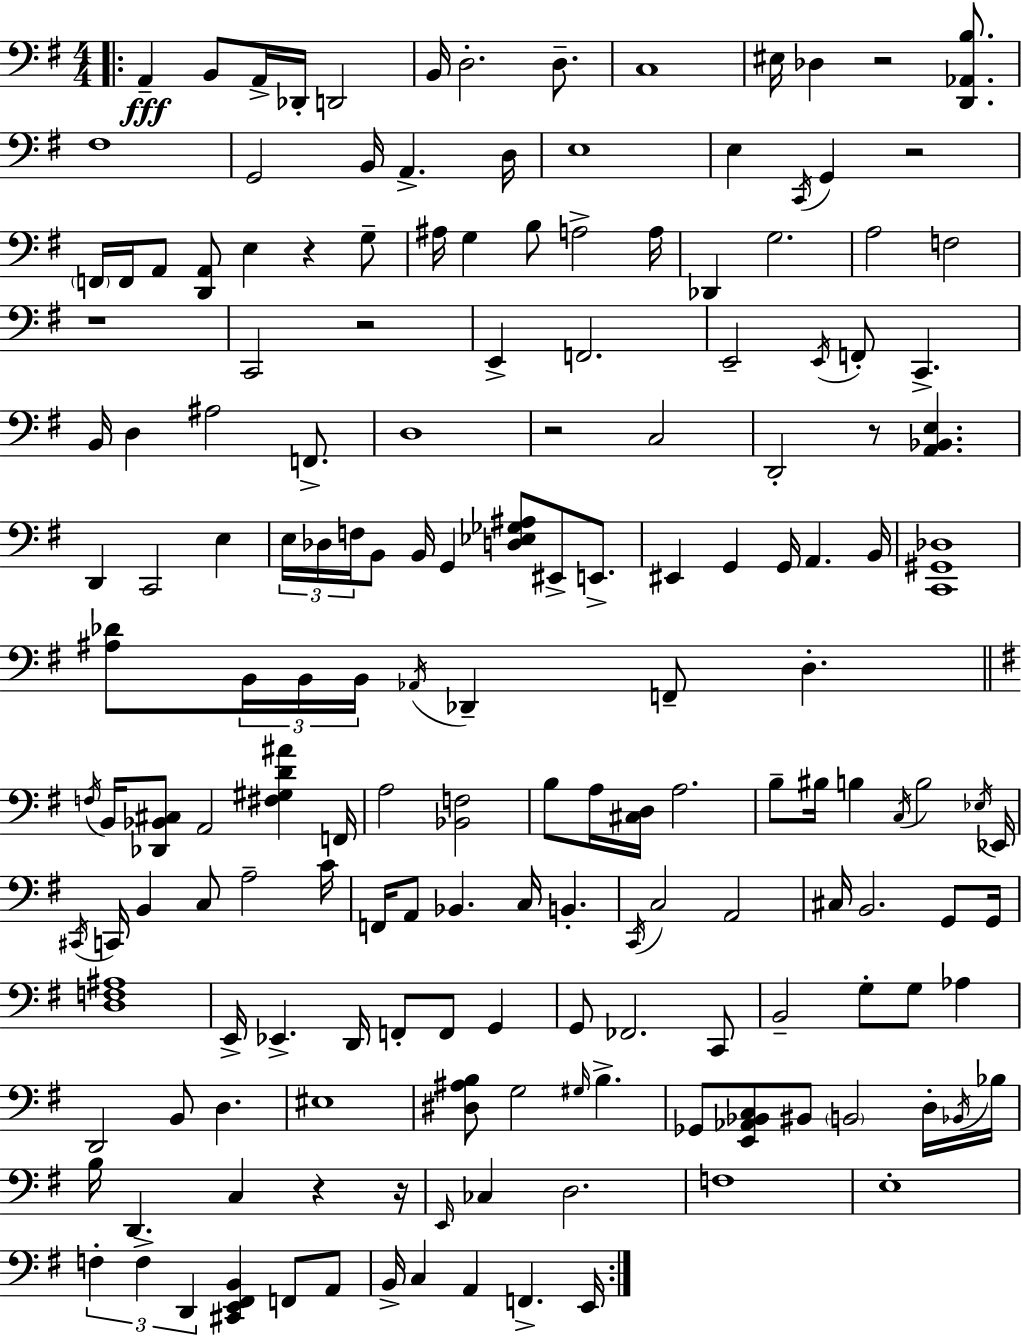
{
  \clef bass
  \numericTimeSignature
  \time 4/4
  \key g \major
  \repeat volta 2 { \bar ".|:" a,4--\fff b,8 a,16-> des,16-. d,2 | b,16 d2.-. d8.-- | c1 | eis16 des4 r2 <d, aes, b>8. | \break fis1 | g,2 b,16 a,4.-> d16 | e1 | e4 \acciaccatura { c,16 } g,4 r2 | \break \parenthesize f,16 f,16 a,8 <d, a,>8 e4 r4 g8-- | ais16 g4 b8 a2-> a16 | des,4 g2. | a2 f2 | \break r1 | c,2 r2 | e,4-> f,2. | e,2-- \acciaccatura { e,16 } f,8-. c,4.-> | \break b,16 d4 ais2 f,8.-> | d1 | r2 c2 | d,2-. r8 <a, bes, e>4. | \break d,4 c,2 e4 | \tuplet 3/2 { e16 des16 f16 } b,8 b,16 g,4 <d ees ges ais>8 eis,8-> e,8.-> | eis,4 g,4 g,16 a,4. b,16 | <c, gis, des>1 | \break <ais des'>8 \tuplet 3/2 { b,16 b,16 b,16 } \acciaccatura { aes,16 } des,4-- f,8-- d4.-. | \bar "||" \break \key g \major \acciaccatura { f16 } b,16 <des, bes, cis>8 a,2 <fis gis d' ais'>4 f,16 | a2 <bes, f>2 | b8 a16 <cis d>16 a2. | b8-- bis16 b4 \acciaccatura { c16 } b2 \acciaccatura { ees16 } ees,16 | \break \acciaccatura { cis,16 } c,16 b,4 c8 a2-- c'16 | f,16 a,8 bes,4. c16 b,4.-. | \acciaccatura { c,16 } c2 a,2 | cis16 b,2. g,8 g,16 | \break <d f ais>1 | e,16-> ees,4.-> d,16 f,8-. f,8 g,4 | g,8 fes,2. c,8 | b,2-- g8-. g8 aes4 | \break d,2 b,8 d4. | eis1 | <dis ais b>8 g2 \grace { gis16 } b4.-> | ges,8 <e, aes, bes, c>8 bis,8 \parenthesize b,2 d16-. \acciaccatura { bes,16 } bes16 | \break b16 d,4. c4 r4 r16 | \grace { e,16 } ces4 d2. | f1 | e1-. | \break \tuplet 3/2 { f4-. f4-> d,4 } <cis, e, fis, b,>4 f,8 a,8 | b,16-> c4 a,4 f,4.-> e,16 | }
}